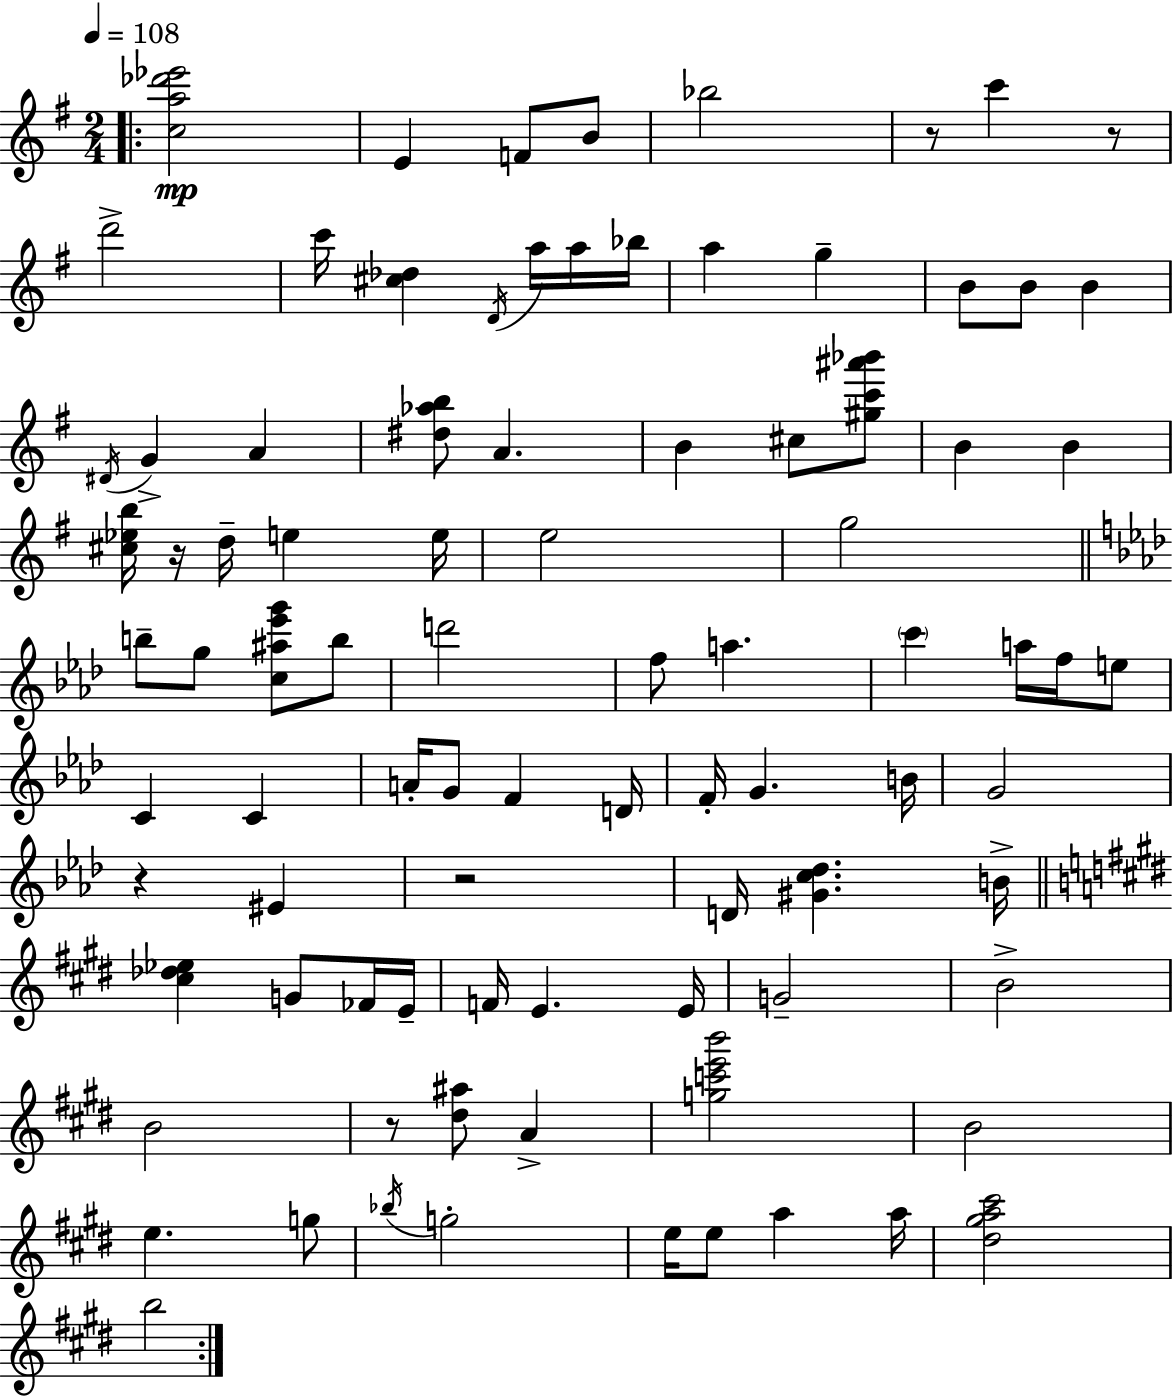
[C5,A5,Db6,Eb6]/h E4/q F4/e B4/e Bb5/h R/e C6/q R/e D6/h C6/s [C#5,Db5]/q {D4/s} A5/s A5/s Bb5/s A5/q G5/q B4/e B4/e B4/q {D#4/s} G4/q A4/q [D#5,Ab5,B5]/e A4/q. B4/q C#5/e [G#5,C6,A#6,Bb6]/e B4/q B4/q [C#5,Eb5,B5]/s R/s D5/s E5/q E5/s E5/h G5/h B5/e G5/e [C5,A#5,Eb6,G6]/e B5/e D6/h F5/e A5/q. C6/q A5/s F5/s E5/e C4/q C4/q A4/s G4/e F4/q D4/s F4/s G4/q. B4/s G4/h R/q E#4/q R/h D4/s [G#4,C5,Db5]/q. B4/s [C#5,Db5,Eb5]/q G4/e Fb4/s E4/s F4/s E4/q. E4/s G4/h B4/h B4/h R/e [D#5,A#5]/e A4/q [G5,C6,E6,B6]/h B4/h E5/q. G5/e {Bb5/s} G5/h E5/s E5/e A5/q A5/s [D#5,G#5,A5,C#6]/h B5/h